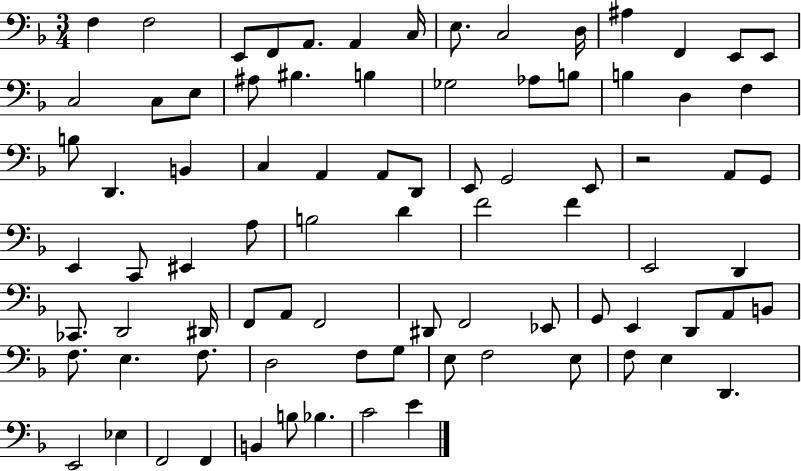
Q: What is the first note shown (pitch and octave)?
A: F3